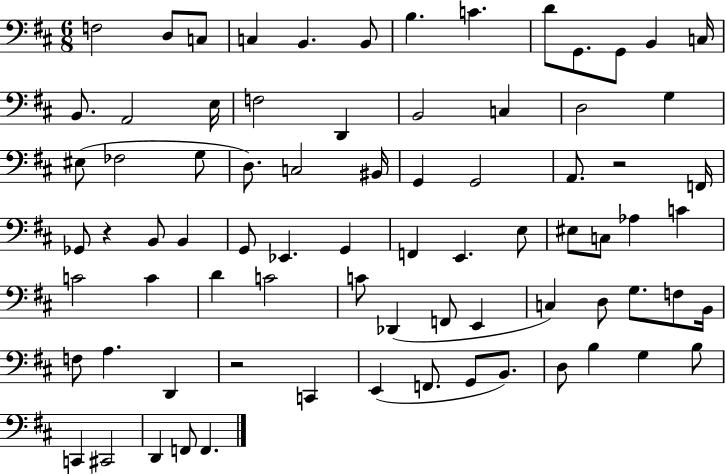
X:1
T:
M:6/8
L:1/8
K:D clef=bass
=F,4 D, =C, | =C,2 B,,3 B,, | B,3 =C3 | D G,,3/2 G,, B,,2 =C,/2 |
B,,3/2 A,,4 E,/2 | =F,4 D,,2 | B,,4 =C,2 | D,4 G,2 |
(^E, _F,4 G, | D,3/2) =C,4 ^B,,/2 | G,,2 G,,4 | A,,3/2 z4 =F,,/2 |
_G,, z2 B,, B,,2 | G,, _E,,3 G,,2 | =F,,2 E,,3 E, | ^E, =C, _A,2 =C2 |
=C4 =C2 | D2 =C4 | =C (_D,,2 =F,, E,,2 | =C,2) D, G,3/2 =F, B,,/2 |
=F, A,3 D,,2 | z4 =C,,2 | (E,,2 =F,,3/2 G,, B,,3/2) | D, B,2 G,2 B, |
=C,,2 ^C,,4 | D,,2 =F,, =F,,3 |]